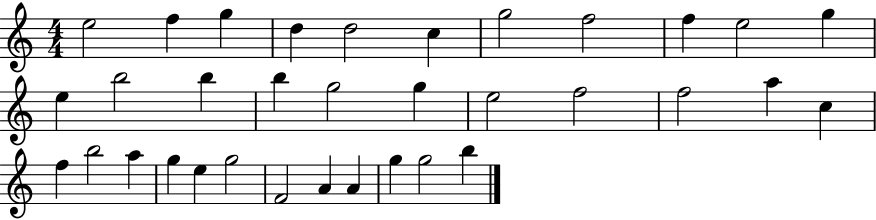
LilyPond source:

{
  \clef treble
  \numericTimeSignature
  \time 4/4
  \key c \major
  e''2 f''4 g''4 | d''4 d''2 c''4 | g''2 f''2 | f''4 e''2 g''4 | \break e''4 b''2 b''4 | b''4 g''2 g''4 | e''2 f''2 | f''2 a''4 c''4 | \break f''4 b''2 a''4 | g''4 e''4 g''2 | f'2 a'4 a'4 | g''4 g''2 b''4 | \break \bar "|."
}